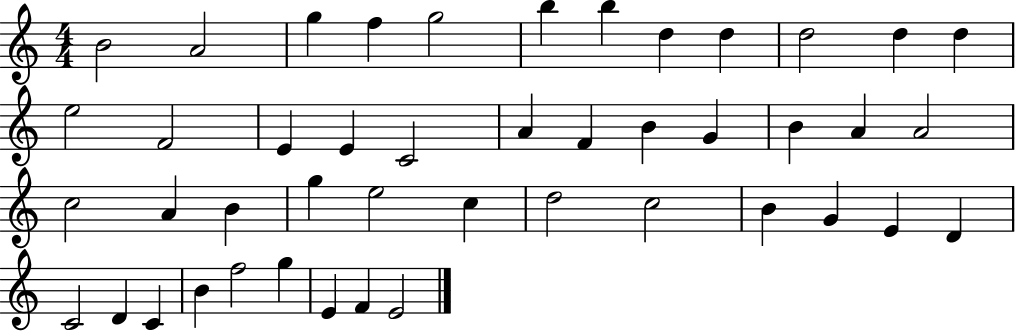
X:1
T:
M:4/4
L:1/8
K:C
B4 A4 | g2 f2 g4 | b2 b2 d2 d2 | d4 d2 d2 |
e4 F4 | E2 E2 C4 | A2 F2 B2 G2 | B2 A2 A4 |
c4 A2 B2 | g2 e4 c2 | d4 c4 | B2 G2 E2 D2 |
C4 D2 C2 | B2 f4 g2 | E2 F2 E4 |]